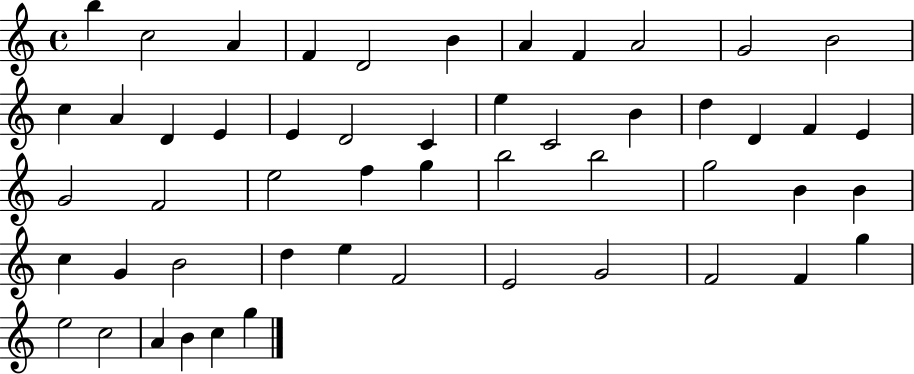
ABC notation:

X:1
T:
M:C
L:1/8
K:C
b2 c4 A2 | F2 D4 B2 | A2 F2 A4 | G4 B4 |
c2 A2 D2 E2 | E2 D4 C2 | e2 C4 B2 | d2 D2 F2 E2 |
G4 F4 | e4 f2 g2 | b4 b4 | g4 B2 B2 |
c2 G2 B4 | d2 e2 F4 | E4 G4 | F4 F2 g2 |
e4 c4 | A2 B2 c2 g2 |]